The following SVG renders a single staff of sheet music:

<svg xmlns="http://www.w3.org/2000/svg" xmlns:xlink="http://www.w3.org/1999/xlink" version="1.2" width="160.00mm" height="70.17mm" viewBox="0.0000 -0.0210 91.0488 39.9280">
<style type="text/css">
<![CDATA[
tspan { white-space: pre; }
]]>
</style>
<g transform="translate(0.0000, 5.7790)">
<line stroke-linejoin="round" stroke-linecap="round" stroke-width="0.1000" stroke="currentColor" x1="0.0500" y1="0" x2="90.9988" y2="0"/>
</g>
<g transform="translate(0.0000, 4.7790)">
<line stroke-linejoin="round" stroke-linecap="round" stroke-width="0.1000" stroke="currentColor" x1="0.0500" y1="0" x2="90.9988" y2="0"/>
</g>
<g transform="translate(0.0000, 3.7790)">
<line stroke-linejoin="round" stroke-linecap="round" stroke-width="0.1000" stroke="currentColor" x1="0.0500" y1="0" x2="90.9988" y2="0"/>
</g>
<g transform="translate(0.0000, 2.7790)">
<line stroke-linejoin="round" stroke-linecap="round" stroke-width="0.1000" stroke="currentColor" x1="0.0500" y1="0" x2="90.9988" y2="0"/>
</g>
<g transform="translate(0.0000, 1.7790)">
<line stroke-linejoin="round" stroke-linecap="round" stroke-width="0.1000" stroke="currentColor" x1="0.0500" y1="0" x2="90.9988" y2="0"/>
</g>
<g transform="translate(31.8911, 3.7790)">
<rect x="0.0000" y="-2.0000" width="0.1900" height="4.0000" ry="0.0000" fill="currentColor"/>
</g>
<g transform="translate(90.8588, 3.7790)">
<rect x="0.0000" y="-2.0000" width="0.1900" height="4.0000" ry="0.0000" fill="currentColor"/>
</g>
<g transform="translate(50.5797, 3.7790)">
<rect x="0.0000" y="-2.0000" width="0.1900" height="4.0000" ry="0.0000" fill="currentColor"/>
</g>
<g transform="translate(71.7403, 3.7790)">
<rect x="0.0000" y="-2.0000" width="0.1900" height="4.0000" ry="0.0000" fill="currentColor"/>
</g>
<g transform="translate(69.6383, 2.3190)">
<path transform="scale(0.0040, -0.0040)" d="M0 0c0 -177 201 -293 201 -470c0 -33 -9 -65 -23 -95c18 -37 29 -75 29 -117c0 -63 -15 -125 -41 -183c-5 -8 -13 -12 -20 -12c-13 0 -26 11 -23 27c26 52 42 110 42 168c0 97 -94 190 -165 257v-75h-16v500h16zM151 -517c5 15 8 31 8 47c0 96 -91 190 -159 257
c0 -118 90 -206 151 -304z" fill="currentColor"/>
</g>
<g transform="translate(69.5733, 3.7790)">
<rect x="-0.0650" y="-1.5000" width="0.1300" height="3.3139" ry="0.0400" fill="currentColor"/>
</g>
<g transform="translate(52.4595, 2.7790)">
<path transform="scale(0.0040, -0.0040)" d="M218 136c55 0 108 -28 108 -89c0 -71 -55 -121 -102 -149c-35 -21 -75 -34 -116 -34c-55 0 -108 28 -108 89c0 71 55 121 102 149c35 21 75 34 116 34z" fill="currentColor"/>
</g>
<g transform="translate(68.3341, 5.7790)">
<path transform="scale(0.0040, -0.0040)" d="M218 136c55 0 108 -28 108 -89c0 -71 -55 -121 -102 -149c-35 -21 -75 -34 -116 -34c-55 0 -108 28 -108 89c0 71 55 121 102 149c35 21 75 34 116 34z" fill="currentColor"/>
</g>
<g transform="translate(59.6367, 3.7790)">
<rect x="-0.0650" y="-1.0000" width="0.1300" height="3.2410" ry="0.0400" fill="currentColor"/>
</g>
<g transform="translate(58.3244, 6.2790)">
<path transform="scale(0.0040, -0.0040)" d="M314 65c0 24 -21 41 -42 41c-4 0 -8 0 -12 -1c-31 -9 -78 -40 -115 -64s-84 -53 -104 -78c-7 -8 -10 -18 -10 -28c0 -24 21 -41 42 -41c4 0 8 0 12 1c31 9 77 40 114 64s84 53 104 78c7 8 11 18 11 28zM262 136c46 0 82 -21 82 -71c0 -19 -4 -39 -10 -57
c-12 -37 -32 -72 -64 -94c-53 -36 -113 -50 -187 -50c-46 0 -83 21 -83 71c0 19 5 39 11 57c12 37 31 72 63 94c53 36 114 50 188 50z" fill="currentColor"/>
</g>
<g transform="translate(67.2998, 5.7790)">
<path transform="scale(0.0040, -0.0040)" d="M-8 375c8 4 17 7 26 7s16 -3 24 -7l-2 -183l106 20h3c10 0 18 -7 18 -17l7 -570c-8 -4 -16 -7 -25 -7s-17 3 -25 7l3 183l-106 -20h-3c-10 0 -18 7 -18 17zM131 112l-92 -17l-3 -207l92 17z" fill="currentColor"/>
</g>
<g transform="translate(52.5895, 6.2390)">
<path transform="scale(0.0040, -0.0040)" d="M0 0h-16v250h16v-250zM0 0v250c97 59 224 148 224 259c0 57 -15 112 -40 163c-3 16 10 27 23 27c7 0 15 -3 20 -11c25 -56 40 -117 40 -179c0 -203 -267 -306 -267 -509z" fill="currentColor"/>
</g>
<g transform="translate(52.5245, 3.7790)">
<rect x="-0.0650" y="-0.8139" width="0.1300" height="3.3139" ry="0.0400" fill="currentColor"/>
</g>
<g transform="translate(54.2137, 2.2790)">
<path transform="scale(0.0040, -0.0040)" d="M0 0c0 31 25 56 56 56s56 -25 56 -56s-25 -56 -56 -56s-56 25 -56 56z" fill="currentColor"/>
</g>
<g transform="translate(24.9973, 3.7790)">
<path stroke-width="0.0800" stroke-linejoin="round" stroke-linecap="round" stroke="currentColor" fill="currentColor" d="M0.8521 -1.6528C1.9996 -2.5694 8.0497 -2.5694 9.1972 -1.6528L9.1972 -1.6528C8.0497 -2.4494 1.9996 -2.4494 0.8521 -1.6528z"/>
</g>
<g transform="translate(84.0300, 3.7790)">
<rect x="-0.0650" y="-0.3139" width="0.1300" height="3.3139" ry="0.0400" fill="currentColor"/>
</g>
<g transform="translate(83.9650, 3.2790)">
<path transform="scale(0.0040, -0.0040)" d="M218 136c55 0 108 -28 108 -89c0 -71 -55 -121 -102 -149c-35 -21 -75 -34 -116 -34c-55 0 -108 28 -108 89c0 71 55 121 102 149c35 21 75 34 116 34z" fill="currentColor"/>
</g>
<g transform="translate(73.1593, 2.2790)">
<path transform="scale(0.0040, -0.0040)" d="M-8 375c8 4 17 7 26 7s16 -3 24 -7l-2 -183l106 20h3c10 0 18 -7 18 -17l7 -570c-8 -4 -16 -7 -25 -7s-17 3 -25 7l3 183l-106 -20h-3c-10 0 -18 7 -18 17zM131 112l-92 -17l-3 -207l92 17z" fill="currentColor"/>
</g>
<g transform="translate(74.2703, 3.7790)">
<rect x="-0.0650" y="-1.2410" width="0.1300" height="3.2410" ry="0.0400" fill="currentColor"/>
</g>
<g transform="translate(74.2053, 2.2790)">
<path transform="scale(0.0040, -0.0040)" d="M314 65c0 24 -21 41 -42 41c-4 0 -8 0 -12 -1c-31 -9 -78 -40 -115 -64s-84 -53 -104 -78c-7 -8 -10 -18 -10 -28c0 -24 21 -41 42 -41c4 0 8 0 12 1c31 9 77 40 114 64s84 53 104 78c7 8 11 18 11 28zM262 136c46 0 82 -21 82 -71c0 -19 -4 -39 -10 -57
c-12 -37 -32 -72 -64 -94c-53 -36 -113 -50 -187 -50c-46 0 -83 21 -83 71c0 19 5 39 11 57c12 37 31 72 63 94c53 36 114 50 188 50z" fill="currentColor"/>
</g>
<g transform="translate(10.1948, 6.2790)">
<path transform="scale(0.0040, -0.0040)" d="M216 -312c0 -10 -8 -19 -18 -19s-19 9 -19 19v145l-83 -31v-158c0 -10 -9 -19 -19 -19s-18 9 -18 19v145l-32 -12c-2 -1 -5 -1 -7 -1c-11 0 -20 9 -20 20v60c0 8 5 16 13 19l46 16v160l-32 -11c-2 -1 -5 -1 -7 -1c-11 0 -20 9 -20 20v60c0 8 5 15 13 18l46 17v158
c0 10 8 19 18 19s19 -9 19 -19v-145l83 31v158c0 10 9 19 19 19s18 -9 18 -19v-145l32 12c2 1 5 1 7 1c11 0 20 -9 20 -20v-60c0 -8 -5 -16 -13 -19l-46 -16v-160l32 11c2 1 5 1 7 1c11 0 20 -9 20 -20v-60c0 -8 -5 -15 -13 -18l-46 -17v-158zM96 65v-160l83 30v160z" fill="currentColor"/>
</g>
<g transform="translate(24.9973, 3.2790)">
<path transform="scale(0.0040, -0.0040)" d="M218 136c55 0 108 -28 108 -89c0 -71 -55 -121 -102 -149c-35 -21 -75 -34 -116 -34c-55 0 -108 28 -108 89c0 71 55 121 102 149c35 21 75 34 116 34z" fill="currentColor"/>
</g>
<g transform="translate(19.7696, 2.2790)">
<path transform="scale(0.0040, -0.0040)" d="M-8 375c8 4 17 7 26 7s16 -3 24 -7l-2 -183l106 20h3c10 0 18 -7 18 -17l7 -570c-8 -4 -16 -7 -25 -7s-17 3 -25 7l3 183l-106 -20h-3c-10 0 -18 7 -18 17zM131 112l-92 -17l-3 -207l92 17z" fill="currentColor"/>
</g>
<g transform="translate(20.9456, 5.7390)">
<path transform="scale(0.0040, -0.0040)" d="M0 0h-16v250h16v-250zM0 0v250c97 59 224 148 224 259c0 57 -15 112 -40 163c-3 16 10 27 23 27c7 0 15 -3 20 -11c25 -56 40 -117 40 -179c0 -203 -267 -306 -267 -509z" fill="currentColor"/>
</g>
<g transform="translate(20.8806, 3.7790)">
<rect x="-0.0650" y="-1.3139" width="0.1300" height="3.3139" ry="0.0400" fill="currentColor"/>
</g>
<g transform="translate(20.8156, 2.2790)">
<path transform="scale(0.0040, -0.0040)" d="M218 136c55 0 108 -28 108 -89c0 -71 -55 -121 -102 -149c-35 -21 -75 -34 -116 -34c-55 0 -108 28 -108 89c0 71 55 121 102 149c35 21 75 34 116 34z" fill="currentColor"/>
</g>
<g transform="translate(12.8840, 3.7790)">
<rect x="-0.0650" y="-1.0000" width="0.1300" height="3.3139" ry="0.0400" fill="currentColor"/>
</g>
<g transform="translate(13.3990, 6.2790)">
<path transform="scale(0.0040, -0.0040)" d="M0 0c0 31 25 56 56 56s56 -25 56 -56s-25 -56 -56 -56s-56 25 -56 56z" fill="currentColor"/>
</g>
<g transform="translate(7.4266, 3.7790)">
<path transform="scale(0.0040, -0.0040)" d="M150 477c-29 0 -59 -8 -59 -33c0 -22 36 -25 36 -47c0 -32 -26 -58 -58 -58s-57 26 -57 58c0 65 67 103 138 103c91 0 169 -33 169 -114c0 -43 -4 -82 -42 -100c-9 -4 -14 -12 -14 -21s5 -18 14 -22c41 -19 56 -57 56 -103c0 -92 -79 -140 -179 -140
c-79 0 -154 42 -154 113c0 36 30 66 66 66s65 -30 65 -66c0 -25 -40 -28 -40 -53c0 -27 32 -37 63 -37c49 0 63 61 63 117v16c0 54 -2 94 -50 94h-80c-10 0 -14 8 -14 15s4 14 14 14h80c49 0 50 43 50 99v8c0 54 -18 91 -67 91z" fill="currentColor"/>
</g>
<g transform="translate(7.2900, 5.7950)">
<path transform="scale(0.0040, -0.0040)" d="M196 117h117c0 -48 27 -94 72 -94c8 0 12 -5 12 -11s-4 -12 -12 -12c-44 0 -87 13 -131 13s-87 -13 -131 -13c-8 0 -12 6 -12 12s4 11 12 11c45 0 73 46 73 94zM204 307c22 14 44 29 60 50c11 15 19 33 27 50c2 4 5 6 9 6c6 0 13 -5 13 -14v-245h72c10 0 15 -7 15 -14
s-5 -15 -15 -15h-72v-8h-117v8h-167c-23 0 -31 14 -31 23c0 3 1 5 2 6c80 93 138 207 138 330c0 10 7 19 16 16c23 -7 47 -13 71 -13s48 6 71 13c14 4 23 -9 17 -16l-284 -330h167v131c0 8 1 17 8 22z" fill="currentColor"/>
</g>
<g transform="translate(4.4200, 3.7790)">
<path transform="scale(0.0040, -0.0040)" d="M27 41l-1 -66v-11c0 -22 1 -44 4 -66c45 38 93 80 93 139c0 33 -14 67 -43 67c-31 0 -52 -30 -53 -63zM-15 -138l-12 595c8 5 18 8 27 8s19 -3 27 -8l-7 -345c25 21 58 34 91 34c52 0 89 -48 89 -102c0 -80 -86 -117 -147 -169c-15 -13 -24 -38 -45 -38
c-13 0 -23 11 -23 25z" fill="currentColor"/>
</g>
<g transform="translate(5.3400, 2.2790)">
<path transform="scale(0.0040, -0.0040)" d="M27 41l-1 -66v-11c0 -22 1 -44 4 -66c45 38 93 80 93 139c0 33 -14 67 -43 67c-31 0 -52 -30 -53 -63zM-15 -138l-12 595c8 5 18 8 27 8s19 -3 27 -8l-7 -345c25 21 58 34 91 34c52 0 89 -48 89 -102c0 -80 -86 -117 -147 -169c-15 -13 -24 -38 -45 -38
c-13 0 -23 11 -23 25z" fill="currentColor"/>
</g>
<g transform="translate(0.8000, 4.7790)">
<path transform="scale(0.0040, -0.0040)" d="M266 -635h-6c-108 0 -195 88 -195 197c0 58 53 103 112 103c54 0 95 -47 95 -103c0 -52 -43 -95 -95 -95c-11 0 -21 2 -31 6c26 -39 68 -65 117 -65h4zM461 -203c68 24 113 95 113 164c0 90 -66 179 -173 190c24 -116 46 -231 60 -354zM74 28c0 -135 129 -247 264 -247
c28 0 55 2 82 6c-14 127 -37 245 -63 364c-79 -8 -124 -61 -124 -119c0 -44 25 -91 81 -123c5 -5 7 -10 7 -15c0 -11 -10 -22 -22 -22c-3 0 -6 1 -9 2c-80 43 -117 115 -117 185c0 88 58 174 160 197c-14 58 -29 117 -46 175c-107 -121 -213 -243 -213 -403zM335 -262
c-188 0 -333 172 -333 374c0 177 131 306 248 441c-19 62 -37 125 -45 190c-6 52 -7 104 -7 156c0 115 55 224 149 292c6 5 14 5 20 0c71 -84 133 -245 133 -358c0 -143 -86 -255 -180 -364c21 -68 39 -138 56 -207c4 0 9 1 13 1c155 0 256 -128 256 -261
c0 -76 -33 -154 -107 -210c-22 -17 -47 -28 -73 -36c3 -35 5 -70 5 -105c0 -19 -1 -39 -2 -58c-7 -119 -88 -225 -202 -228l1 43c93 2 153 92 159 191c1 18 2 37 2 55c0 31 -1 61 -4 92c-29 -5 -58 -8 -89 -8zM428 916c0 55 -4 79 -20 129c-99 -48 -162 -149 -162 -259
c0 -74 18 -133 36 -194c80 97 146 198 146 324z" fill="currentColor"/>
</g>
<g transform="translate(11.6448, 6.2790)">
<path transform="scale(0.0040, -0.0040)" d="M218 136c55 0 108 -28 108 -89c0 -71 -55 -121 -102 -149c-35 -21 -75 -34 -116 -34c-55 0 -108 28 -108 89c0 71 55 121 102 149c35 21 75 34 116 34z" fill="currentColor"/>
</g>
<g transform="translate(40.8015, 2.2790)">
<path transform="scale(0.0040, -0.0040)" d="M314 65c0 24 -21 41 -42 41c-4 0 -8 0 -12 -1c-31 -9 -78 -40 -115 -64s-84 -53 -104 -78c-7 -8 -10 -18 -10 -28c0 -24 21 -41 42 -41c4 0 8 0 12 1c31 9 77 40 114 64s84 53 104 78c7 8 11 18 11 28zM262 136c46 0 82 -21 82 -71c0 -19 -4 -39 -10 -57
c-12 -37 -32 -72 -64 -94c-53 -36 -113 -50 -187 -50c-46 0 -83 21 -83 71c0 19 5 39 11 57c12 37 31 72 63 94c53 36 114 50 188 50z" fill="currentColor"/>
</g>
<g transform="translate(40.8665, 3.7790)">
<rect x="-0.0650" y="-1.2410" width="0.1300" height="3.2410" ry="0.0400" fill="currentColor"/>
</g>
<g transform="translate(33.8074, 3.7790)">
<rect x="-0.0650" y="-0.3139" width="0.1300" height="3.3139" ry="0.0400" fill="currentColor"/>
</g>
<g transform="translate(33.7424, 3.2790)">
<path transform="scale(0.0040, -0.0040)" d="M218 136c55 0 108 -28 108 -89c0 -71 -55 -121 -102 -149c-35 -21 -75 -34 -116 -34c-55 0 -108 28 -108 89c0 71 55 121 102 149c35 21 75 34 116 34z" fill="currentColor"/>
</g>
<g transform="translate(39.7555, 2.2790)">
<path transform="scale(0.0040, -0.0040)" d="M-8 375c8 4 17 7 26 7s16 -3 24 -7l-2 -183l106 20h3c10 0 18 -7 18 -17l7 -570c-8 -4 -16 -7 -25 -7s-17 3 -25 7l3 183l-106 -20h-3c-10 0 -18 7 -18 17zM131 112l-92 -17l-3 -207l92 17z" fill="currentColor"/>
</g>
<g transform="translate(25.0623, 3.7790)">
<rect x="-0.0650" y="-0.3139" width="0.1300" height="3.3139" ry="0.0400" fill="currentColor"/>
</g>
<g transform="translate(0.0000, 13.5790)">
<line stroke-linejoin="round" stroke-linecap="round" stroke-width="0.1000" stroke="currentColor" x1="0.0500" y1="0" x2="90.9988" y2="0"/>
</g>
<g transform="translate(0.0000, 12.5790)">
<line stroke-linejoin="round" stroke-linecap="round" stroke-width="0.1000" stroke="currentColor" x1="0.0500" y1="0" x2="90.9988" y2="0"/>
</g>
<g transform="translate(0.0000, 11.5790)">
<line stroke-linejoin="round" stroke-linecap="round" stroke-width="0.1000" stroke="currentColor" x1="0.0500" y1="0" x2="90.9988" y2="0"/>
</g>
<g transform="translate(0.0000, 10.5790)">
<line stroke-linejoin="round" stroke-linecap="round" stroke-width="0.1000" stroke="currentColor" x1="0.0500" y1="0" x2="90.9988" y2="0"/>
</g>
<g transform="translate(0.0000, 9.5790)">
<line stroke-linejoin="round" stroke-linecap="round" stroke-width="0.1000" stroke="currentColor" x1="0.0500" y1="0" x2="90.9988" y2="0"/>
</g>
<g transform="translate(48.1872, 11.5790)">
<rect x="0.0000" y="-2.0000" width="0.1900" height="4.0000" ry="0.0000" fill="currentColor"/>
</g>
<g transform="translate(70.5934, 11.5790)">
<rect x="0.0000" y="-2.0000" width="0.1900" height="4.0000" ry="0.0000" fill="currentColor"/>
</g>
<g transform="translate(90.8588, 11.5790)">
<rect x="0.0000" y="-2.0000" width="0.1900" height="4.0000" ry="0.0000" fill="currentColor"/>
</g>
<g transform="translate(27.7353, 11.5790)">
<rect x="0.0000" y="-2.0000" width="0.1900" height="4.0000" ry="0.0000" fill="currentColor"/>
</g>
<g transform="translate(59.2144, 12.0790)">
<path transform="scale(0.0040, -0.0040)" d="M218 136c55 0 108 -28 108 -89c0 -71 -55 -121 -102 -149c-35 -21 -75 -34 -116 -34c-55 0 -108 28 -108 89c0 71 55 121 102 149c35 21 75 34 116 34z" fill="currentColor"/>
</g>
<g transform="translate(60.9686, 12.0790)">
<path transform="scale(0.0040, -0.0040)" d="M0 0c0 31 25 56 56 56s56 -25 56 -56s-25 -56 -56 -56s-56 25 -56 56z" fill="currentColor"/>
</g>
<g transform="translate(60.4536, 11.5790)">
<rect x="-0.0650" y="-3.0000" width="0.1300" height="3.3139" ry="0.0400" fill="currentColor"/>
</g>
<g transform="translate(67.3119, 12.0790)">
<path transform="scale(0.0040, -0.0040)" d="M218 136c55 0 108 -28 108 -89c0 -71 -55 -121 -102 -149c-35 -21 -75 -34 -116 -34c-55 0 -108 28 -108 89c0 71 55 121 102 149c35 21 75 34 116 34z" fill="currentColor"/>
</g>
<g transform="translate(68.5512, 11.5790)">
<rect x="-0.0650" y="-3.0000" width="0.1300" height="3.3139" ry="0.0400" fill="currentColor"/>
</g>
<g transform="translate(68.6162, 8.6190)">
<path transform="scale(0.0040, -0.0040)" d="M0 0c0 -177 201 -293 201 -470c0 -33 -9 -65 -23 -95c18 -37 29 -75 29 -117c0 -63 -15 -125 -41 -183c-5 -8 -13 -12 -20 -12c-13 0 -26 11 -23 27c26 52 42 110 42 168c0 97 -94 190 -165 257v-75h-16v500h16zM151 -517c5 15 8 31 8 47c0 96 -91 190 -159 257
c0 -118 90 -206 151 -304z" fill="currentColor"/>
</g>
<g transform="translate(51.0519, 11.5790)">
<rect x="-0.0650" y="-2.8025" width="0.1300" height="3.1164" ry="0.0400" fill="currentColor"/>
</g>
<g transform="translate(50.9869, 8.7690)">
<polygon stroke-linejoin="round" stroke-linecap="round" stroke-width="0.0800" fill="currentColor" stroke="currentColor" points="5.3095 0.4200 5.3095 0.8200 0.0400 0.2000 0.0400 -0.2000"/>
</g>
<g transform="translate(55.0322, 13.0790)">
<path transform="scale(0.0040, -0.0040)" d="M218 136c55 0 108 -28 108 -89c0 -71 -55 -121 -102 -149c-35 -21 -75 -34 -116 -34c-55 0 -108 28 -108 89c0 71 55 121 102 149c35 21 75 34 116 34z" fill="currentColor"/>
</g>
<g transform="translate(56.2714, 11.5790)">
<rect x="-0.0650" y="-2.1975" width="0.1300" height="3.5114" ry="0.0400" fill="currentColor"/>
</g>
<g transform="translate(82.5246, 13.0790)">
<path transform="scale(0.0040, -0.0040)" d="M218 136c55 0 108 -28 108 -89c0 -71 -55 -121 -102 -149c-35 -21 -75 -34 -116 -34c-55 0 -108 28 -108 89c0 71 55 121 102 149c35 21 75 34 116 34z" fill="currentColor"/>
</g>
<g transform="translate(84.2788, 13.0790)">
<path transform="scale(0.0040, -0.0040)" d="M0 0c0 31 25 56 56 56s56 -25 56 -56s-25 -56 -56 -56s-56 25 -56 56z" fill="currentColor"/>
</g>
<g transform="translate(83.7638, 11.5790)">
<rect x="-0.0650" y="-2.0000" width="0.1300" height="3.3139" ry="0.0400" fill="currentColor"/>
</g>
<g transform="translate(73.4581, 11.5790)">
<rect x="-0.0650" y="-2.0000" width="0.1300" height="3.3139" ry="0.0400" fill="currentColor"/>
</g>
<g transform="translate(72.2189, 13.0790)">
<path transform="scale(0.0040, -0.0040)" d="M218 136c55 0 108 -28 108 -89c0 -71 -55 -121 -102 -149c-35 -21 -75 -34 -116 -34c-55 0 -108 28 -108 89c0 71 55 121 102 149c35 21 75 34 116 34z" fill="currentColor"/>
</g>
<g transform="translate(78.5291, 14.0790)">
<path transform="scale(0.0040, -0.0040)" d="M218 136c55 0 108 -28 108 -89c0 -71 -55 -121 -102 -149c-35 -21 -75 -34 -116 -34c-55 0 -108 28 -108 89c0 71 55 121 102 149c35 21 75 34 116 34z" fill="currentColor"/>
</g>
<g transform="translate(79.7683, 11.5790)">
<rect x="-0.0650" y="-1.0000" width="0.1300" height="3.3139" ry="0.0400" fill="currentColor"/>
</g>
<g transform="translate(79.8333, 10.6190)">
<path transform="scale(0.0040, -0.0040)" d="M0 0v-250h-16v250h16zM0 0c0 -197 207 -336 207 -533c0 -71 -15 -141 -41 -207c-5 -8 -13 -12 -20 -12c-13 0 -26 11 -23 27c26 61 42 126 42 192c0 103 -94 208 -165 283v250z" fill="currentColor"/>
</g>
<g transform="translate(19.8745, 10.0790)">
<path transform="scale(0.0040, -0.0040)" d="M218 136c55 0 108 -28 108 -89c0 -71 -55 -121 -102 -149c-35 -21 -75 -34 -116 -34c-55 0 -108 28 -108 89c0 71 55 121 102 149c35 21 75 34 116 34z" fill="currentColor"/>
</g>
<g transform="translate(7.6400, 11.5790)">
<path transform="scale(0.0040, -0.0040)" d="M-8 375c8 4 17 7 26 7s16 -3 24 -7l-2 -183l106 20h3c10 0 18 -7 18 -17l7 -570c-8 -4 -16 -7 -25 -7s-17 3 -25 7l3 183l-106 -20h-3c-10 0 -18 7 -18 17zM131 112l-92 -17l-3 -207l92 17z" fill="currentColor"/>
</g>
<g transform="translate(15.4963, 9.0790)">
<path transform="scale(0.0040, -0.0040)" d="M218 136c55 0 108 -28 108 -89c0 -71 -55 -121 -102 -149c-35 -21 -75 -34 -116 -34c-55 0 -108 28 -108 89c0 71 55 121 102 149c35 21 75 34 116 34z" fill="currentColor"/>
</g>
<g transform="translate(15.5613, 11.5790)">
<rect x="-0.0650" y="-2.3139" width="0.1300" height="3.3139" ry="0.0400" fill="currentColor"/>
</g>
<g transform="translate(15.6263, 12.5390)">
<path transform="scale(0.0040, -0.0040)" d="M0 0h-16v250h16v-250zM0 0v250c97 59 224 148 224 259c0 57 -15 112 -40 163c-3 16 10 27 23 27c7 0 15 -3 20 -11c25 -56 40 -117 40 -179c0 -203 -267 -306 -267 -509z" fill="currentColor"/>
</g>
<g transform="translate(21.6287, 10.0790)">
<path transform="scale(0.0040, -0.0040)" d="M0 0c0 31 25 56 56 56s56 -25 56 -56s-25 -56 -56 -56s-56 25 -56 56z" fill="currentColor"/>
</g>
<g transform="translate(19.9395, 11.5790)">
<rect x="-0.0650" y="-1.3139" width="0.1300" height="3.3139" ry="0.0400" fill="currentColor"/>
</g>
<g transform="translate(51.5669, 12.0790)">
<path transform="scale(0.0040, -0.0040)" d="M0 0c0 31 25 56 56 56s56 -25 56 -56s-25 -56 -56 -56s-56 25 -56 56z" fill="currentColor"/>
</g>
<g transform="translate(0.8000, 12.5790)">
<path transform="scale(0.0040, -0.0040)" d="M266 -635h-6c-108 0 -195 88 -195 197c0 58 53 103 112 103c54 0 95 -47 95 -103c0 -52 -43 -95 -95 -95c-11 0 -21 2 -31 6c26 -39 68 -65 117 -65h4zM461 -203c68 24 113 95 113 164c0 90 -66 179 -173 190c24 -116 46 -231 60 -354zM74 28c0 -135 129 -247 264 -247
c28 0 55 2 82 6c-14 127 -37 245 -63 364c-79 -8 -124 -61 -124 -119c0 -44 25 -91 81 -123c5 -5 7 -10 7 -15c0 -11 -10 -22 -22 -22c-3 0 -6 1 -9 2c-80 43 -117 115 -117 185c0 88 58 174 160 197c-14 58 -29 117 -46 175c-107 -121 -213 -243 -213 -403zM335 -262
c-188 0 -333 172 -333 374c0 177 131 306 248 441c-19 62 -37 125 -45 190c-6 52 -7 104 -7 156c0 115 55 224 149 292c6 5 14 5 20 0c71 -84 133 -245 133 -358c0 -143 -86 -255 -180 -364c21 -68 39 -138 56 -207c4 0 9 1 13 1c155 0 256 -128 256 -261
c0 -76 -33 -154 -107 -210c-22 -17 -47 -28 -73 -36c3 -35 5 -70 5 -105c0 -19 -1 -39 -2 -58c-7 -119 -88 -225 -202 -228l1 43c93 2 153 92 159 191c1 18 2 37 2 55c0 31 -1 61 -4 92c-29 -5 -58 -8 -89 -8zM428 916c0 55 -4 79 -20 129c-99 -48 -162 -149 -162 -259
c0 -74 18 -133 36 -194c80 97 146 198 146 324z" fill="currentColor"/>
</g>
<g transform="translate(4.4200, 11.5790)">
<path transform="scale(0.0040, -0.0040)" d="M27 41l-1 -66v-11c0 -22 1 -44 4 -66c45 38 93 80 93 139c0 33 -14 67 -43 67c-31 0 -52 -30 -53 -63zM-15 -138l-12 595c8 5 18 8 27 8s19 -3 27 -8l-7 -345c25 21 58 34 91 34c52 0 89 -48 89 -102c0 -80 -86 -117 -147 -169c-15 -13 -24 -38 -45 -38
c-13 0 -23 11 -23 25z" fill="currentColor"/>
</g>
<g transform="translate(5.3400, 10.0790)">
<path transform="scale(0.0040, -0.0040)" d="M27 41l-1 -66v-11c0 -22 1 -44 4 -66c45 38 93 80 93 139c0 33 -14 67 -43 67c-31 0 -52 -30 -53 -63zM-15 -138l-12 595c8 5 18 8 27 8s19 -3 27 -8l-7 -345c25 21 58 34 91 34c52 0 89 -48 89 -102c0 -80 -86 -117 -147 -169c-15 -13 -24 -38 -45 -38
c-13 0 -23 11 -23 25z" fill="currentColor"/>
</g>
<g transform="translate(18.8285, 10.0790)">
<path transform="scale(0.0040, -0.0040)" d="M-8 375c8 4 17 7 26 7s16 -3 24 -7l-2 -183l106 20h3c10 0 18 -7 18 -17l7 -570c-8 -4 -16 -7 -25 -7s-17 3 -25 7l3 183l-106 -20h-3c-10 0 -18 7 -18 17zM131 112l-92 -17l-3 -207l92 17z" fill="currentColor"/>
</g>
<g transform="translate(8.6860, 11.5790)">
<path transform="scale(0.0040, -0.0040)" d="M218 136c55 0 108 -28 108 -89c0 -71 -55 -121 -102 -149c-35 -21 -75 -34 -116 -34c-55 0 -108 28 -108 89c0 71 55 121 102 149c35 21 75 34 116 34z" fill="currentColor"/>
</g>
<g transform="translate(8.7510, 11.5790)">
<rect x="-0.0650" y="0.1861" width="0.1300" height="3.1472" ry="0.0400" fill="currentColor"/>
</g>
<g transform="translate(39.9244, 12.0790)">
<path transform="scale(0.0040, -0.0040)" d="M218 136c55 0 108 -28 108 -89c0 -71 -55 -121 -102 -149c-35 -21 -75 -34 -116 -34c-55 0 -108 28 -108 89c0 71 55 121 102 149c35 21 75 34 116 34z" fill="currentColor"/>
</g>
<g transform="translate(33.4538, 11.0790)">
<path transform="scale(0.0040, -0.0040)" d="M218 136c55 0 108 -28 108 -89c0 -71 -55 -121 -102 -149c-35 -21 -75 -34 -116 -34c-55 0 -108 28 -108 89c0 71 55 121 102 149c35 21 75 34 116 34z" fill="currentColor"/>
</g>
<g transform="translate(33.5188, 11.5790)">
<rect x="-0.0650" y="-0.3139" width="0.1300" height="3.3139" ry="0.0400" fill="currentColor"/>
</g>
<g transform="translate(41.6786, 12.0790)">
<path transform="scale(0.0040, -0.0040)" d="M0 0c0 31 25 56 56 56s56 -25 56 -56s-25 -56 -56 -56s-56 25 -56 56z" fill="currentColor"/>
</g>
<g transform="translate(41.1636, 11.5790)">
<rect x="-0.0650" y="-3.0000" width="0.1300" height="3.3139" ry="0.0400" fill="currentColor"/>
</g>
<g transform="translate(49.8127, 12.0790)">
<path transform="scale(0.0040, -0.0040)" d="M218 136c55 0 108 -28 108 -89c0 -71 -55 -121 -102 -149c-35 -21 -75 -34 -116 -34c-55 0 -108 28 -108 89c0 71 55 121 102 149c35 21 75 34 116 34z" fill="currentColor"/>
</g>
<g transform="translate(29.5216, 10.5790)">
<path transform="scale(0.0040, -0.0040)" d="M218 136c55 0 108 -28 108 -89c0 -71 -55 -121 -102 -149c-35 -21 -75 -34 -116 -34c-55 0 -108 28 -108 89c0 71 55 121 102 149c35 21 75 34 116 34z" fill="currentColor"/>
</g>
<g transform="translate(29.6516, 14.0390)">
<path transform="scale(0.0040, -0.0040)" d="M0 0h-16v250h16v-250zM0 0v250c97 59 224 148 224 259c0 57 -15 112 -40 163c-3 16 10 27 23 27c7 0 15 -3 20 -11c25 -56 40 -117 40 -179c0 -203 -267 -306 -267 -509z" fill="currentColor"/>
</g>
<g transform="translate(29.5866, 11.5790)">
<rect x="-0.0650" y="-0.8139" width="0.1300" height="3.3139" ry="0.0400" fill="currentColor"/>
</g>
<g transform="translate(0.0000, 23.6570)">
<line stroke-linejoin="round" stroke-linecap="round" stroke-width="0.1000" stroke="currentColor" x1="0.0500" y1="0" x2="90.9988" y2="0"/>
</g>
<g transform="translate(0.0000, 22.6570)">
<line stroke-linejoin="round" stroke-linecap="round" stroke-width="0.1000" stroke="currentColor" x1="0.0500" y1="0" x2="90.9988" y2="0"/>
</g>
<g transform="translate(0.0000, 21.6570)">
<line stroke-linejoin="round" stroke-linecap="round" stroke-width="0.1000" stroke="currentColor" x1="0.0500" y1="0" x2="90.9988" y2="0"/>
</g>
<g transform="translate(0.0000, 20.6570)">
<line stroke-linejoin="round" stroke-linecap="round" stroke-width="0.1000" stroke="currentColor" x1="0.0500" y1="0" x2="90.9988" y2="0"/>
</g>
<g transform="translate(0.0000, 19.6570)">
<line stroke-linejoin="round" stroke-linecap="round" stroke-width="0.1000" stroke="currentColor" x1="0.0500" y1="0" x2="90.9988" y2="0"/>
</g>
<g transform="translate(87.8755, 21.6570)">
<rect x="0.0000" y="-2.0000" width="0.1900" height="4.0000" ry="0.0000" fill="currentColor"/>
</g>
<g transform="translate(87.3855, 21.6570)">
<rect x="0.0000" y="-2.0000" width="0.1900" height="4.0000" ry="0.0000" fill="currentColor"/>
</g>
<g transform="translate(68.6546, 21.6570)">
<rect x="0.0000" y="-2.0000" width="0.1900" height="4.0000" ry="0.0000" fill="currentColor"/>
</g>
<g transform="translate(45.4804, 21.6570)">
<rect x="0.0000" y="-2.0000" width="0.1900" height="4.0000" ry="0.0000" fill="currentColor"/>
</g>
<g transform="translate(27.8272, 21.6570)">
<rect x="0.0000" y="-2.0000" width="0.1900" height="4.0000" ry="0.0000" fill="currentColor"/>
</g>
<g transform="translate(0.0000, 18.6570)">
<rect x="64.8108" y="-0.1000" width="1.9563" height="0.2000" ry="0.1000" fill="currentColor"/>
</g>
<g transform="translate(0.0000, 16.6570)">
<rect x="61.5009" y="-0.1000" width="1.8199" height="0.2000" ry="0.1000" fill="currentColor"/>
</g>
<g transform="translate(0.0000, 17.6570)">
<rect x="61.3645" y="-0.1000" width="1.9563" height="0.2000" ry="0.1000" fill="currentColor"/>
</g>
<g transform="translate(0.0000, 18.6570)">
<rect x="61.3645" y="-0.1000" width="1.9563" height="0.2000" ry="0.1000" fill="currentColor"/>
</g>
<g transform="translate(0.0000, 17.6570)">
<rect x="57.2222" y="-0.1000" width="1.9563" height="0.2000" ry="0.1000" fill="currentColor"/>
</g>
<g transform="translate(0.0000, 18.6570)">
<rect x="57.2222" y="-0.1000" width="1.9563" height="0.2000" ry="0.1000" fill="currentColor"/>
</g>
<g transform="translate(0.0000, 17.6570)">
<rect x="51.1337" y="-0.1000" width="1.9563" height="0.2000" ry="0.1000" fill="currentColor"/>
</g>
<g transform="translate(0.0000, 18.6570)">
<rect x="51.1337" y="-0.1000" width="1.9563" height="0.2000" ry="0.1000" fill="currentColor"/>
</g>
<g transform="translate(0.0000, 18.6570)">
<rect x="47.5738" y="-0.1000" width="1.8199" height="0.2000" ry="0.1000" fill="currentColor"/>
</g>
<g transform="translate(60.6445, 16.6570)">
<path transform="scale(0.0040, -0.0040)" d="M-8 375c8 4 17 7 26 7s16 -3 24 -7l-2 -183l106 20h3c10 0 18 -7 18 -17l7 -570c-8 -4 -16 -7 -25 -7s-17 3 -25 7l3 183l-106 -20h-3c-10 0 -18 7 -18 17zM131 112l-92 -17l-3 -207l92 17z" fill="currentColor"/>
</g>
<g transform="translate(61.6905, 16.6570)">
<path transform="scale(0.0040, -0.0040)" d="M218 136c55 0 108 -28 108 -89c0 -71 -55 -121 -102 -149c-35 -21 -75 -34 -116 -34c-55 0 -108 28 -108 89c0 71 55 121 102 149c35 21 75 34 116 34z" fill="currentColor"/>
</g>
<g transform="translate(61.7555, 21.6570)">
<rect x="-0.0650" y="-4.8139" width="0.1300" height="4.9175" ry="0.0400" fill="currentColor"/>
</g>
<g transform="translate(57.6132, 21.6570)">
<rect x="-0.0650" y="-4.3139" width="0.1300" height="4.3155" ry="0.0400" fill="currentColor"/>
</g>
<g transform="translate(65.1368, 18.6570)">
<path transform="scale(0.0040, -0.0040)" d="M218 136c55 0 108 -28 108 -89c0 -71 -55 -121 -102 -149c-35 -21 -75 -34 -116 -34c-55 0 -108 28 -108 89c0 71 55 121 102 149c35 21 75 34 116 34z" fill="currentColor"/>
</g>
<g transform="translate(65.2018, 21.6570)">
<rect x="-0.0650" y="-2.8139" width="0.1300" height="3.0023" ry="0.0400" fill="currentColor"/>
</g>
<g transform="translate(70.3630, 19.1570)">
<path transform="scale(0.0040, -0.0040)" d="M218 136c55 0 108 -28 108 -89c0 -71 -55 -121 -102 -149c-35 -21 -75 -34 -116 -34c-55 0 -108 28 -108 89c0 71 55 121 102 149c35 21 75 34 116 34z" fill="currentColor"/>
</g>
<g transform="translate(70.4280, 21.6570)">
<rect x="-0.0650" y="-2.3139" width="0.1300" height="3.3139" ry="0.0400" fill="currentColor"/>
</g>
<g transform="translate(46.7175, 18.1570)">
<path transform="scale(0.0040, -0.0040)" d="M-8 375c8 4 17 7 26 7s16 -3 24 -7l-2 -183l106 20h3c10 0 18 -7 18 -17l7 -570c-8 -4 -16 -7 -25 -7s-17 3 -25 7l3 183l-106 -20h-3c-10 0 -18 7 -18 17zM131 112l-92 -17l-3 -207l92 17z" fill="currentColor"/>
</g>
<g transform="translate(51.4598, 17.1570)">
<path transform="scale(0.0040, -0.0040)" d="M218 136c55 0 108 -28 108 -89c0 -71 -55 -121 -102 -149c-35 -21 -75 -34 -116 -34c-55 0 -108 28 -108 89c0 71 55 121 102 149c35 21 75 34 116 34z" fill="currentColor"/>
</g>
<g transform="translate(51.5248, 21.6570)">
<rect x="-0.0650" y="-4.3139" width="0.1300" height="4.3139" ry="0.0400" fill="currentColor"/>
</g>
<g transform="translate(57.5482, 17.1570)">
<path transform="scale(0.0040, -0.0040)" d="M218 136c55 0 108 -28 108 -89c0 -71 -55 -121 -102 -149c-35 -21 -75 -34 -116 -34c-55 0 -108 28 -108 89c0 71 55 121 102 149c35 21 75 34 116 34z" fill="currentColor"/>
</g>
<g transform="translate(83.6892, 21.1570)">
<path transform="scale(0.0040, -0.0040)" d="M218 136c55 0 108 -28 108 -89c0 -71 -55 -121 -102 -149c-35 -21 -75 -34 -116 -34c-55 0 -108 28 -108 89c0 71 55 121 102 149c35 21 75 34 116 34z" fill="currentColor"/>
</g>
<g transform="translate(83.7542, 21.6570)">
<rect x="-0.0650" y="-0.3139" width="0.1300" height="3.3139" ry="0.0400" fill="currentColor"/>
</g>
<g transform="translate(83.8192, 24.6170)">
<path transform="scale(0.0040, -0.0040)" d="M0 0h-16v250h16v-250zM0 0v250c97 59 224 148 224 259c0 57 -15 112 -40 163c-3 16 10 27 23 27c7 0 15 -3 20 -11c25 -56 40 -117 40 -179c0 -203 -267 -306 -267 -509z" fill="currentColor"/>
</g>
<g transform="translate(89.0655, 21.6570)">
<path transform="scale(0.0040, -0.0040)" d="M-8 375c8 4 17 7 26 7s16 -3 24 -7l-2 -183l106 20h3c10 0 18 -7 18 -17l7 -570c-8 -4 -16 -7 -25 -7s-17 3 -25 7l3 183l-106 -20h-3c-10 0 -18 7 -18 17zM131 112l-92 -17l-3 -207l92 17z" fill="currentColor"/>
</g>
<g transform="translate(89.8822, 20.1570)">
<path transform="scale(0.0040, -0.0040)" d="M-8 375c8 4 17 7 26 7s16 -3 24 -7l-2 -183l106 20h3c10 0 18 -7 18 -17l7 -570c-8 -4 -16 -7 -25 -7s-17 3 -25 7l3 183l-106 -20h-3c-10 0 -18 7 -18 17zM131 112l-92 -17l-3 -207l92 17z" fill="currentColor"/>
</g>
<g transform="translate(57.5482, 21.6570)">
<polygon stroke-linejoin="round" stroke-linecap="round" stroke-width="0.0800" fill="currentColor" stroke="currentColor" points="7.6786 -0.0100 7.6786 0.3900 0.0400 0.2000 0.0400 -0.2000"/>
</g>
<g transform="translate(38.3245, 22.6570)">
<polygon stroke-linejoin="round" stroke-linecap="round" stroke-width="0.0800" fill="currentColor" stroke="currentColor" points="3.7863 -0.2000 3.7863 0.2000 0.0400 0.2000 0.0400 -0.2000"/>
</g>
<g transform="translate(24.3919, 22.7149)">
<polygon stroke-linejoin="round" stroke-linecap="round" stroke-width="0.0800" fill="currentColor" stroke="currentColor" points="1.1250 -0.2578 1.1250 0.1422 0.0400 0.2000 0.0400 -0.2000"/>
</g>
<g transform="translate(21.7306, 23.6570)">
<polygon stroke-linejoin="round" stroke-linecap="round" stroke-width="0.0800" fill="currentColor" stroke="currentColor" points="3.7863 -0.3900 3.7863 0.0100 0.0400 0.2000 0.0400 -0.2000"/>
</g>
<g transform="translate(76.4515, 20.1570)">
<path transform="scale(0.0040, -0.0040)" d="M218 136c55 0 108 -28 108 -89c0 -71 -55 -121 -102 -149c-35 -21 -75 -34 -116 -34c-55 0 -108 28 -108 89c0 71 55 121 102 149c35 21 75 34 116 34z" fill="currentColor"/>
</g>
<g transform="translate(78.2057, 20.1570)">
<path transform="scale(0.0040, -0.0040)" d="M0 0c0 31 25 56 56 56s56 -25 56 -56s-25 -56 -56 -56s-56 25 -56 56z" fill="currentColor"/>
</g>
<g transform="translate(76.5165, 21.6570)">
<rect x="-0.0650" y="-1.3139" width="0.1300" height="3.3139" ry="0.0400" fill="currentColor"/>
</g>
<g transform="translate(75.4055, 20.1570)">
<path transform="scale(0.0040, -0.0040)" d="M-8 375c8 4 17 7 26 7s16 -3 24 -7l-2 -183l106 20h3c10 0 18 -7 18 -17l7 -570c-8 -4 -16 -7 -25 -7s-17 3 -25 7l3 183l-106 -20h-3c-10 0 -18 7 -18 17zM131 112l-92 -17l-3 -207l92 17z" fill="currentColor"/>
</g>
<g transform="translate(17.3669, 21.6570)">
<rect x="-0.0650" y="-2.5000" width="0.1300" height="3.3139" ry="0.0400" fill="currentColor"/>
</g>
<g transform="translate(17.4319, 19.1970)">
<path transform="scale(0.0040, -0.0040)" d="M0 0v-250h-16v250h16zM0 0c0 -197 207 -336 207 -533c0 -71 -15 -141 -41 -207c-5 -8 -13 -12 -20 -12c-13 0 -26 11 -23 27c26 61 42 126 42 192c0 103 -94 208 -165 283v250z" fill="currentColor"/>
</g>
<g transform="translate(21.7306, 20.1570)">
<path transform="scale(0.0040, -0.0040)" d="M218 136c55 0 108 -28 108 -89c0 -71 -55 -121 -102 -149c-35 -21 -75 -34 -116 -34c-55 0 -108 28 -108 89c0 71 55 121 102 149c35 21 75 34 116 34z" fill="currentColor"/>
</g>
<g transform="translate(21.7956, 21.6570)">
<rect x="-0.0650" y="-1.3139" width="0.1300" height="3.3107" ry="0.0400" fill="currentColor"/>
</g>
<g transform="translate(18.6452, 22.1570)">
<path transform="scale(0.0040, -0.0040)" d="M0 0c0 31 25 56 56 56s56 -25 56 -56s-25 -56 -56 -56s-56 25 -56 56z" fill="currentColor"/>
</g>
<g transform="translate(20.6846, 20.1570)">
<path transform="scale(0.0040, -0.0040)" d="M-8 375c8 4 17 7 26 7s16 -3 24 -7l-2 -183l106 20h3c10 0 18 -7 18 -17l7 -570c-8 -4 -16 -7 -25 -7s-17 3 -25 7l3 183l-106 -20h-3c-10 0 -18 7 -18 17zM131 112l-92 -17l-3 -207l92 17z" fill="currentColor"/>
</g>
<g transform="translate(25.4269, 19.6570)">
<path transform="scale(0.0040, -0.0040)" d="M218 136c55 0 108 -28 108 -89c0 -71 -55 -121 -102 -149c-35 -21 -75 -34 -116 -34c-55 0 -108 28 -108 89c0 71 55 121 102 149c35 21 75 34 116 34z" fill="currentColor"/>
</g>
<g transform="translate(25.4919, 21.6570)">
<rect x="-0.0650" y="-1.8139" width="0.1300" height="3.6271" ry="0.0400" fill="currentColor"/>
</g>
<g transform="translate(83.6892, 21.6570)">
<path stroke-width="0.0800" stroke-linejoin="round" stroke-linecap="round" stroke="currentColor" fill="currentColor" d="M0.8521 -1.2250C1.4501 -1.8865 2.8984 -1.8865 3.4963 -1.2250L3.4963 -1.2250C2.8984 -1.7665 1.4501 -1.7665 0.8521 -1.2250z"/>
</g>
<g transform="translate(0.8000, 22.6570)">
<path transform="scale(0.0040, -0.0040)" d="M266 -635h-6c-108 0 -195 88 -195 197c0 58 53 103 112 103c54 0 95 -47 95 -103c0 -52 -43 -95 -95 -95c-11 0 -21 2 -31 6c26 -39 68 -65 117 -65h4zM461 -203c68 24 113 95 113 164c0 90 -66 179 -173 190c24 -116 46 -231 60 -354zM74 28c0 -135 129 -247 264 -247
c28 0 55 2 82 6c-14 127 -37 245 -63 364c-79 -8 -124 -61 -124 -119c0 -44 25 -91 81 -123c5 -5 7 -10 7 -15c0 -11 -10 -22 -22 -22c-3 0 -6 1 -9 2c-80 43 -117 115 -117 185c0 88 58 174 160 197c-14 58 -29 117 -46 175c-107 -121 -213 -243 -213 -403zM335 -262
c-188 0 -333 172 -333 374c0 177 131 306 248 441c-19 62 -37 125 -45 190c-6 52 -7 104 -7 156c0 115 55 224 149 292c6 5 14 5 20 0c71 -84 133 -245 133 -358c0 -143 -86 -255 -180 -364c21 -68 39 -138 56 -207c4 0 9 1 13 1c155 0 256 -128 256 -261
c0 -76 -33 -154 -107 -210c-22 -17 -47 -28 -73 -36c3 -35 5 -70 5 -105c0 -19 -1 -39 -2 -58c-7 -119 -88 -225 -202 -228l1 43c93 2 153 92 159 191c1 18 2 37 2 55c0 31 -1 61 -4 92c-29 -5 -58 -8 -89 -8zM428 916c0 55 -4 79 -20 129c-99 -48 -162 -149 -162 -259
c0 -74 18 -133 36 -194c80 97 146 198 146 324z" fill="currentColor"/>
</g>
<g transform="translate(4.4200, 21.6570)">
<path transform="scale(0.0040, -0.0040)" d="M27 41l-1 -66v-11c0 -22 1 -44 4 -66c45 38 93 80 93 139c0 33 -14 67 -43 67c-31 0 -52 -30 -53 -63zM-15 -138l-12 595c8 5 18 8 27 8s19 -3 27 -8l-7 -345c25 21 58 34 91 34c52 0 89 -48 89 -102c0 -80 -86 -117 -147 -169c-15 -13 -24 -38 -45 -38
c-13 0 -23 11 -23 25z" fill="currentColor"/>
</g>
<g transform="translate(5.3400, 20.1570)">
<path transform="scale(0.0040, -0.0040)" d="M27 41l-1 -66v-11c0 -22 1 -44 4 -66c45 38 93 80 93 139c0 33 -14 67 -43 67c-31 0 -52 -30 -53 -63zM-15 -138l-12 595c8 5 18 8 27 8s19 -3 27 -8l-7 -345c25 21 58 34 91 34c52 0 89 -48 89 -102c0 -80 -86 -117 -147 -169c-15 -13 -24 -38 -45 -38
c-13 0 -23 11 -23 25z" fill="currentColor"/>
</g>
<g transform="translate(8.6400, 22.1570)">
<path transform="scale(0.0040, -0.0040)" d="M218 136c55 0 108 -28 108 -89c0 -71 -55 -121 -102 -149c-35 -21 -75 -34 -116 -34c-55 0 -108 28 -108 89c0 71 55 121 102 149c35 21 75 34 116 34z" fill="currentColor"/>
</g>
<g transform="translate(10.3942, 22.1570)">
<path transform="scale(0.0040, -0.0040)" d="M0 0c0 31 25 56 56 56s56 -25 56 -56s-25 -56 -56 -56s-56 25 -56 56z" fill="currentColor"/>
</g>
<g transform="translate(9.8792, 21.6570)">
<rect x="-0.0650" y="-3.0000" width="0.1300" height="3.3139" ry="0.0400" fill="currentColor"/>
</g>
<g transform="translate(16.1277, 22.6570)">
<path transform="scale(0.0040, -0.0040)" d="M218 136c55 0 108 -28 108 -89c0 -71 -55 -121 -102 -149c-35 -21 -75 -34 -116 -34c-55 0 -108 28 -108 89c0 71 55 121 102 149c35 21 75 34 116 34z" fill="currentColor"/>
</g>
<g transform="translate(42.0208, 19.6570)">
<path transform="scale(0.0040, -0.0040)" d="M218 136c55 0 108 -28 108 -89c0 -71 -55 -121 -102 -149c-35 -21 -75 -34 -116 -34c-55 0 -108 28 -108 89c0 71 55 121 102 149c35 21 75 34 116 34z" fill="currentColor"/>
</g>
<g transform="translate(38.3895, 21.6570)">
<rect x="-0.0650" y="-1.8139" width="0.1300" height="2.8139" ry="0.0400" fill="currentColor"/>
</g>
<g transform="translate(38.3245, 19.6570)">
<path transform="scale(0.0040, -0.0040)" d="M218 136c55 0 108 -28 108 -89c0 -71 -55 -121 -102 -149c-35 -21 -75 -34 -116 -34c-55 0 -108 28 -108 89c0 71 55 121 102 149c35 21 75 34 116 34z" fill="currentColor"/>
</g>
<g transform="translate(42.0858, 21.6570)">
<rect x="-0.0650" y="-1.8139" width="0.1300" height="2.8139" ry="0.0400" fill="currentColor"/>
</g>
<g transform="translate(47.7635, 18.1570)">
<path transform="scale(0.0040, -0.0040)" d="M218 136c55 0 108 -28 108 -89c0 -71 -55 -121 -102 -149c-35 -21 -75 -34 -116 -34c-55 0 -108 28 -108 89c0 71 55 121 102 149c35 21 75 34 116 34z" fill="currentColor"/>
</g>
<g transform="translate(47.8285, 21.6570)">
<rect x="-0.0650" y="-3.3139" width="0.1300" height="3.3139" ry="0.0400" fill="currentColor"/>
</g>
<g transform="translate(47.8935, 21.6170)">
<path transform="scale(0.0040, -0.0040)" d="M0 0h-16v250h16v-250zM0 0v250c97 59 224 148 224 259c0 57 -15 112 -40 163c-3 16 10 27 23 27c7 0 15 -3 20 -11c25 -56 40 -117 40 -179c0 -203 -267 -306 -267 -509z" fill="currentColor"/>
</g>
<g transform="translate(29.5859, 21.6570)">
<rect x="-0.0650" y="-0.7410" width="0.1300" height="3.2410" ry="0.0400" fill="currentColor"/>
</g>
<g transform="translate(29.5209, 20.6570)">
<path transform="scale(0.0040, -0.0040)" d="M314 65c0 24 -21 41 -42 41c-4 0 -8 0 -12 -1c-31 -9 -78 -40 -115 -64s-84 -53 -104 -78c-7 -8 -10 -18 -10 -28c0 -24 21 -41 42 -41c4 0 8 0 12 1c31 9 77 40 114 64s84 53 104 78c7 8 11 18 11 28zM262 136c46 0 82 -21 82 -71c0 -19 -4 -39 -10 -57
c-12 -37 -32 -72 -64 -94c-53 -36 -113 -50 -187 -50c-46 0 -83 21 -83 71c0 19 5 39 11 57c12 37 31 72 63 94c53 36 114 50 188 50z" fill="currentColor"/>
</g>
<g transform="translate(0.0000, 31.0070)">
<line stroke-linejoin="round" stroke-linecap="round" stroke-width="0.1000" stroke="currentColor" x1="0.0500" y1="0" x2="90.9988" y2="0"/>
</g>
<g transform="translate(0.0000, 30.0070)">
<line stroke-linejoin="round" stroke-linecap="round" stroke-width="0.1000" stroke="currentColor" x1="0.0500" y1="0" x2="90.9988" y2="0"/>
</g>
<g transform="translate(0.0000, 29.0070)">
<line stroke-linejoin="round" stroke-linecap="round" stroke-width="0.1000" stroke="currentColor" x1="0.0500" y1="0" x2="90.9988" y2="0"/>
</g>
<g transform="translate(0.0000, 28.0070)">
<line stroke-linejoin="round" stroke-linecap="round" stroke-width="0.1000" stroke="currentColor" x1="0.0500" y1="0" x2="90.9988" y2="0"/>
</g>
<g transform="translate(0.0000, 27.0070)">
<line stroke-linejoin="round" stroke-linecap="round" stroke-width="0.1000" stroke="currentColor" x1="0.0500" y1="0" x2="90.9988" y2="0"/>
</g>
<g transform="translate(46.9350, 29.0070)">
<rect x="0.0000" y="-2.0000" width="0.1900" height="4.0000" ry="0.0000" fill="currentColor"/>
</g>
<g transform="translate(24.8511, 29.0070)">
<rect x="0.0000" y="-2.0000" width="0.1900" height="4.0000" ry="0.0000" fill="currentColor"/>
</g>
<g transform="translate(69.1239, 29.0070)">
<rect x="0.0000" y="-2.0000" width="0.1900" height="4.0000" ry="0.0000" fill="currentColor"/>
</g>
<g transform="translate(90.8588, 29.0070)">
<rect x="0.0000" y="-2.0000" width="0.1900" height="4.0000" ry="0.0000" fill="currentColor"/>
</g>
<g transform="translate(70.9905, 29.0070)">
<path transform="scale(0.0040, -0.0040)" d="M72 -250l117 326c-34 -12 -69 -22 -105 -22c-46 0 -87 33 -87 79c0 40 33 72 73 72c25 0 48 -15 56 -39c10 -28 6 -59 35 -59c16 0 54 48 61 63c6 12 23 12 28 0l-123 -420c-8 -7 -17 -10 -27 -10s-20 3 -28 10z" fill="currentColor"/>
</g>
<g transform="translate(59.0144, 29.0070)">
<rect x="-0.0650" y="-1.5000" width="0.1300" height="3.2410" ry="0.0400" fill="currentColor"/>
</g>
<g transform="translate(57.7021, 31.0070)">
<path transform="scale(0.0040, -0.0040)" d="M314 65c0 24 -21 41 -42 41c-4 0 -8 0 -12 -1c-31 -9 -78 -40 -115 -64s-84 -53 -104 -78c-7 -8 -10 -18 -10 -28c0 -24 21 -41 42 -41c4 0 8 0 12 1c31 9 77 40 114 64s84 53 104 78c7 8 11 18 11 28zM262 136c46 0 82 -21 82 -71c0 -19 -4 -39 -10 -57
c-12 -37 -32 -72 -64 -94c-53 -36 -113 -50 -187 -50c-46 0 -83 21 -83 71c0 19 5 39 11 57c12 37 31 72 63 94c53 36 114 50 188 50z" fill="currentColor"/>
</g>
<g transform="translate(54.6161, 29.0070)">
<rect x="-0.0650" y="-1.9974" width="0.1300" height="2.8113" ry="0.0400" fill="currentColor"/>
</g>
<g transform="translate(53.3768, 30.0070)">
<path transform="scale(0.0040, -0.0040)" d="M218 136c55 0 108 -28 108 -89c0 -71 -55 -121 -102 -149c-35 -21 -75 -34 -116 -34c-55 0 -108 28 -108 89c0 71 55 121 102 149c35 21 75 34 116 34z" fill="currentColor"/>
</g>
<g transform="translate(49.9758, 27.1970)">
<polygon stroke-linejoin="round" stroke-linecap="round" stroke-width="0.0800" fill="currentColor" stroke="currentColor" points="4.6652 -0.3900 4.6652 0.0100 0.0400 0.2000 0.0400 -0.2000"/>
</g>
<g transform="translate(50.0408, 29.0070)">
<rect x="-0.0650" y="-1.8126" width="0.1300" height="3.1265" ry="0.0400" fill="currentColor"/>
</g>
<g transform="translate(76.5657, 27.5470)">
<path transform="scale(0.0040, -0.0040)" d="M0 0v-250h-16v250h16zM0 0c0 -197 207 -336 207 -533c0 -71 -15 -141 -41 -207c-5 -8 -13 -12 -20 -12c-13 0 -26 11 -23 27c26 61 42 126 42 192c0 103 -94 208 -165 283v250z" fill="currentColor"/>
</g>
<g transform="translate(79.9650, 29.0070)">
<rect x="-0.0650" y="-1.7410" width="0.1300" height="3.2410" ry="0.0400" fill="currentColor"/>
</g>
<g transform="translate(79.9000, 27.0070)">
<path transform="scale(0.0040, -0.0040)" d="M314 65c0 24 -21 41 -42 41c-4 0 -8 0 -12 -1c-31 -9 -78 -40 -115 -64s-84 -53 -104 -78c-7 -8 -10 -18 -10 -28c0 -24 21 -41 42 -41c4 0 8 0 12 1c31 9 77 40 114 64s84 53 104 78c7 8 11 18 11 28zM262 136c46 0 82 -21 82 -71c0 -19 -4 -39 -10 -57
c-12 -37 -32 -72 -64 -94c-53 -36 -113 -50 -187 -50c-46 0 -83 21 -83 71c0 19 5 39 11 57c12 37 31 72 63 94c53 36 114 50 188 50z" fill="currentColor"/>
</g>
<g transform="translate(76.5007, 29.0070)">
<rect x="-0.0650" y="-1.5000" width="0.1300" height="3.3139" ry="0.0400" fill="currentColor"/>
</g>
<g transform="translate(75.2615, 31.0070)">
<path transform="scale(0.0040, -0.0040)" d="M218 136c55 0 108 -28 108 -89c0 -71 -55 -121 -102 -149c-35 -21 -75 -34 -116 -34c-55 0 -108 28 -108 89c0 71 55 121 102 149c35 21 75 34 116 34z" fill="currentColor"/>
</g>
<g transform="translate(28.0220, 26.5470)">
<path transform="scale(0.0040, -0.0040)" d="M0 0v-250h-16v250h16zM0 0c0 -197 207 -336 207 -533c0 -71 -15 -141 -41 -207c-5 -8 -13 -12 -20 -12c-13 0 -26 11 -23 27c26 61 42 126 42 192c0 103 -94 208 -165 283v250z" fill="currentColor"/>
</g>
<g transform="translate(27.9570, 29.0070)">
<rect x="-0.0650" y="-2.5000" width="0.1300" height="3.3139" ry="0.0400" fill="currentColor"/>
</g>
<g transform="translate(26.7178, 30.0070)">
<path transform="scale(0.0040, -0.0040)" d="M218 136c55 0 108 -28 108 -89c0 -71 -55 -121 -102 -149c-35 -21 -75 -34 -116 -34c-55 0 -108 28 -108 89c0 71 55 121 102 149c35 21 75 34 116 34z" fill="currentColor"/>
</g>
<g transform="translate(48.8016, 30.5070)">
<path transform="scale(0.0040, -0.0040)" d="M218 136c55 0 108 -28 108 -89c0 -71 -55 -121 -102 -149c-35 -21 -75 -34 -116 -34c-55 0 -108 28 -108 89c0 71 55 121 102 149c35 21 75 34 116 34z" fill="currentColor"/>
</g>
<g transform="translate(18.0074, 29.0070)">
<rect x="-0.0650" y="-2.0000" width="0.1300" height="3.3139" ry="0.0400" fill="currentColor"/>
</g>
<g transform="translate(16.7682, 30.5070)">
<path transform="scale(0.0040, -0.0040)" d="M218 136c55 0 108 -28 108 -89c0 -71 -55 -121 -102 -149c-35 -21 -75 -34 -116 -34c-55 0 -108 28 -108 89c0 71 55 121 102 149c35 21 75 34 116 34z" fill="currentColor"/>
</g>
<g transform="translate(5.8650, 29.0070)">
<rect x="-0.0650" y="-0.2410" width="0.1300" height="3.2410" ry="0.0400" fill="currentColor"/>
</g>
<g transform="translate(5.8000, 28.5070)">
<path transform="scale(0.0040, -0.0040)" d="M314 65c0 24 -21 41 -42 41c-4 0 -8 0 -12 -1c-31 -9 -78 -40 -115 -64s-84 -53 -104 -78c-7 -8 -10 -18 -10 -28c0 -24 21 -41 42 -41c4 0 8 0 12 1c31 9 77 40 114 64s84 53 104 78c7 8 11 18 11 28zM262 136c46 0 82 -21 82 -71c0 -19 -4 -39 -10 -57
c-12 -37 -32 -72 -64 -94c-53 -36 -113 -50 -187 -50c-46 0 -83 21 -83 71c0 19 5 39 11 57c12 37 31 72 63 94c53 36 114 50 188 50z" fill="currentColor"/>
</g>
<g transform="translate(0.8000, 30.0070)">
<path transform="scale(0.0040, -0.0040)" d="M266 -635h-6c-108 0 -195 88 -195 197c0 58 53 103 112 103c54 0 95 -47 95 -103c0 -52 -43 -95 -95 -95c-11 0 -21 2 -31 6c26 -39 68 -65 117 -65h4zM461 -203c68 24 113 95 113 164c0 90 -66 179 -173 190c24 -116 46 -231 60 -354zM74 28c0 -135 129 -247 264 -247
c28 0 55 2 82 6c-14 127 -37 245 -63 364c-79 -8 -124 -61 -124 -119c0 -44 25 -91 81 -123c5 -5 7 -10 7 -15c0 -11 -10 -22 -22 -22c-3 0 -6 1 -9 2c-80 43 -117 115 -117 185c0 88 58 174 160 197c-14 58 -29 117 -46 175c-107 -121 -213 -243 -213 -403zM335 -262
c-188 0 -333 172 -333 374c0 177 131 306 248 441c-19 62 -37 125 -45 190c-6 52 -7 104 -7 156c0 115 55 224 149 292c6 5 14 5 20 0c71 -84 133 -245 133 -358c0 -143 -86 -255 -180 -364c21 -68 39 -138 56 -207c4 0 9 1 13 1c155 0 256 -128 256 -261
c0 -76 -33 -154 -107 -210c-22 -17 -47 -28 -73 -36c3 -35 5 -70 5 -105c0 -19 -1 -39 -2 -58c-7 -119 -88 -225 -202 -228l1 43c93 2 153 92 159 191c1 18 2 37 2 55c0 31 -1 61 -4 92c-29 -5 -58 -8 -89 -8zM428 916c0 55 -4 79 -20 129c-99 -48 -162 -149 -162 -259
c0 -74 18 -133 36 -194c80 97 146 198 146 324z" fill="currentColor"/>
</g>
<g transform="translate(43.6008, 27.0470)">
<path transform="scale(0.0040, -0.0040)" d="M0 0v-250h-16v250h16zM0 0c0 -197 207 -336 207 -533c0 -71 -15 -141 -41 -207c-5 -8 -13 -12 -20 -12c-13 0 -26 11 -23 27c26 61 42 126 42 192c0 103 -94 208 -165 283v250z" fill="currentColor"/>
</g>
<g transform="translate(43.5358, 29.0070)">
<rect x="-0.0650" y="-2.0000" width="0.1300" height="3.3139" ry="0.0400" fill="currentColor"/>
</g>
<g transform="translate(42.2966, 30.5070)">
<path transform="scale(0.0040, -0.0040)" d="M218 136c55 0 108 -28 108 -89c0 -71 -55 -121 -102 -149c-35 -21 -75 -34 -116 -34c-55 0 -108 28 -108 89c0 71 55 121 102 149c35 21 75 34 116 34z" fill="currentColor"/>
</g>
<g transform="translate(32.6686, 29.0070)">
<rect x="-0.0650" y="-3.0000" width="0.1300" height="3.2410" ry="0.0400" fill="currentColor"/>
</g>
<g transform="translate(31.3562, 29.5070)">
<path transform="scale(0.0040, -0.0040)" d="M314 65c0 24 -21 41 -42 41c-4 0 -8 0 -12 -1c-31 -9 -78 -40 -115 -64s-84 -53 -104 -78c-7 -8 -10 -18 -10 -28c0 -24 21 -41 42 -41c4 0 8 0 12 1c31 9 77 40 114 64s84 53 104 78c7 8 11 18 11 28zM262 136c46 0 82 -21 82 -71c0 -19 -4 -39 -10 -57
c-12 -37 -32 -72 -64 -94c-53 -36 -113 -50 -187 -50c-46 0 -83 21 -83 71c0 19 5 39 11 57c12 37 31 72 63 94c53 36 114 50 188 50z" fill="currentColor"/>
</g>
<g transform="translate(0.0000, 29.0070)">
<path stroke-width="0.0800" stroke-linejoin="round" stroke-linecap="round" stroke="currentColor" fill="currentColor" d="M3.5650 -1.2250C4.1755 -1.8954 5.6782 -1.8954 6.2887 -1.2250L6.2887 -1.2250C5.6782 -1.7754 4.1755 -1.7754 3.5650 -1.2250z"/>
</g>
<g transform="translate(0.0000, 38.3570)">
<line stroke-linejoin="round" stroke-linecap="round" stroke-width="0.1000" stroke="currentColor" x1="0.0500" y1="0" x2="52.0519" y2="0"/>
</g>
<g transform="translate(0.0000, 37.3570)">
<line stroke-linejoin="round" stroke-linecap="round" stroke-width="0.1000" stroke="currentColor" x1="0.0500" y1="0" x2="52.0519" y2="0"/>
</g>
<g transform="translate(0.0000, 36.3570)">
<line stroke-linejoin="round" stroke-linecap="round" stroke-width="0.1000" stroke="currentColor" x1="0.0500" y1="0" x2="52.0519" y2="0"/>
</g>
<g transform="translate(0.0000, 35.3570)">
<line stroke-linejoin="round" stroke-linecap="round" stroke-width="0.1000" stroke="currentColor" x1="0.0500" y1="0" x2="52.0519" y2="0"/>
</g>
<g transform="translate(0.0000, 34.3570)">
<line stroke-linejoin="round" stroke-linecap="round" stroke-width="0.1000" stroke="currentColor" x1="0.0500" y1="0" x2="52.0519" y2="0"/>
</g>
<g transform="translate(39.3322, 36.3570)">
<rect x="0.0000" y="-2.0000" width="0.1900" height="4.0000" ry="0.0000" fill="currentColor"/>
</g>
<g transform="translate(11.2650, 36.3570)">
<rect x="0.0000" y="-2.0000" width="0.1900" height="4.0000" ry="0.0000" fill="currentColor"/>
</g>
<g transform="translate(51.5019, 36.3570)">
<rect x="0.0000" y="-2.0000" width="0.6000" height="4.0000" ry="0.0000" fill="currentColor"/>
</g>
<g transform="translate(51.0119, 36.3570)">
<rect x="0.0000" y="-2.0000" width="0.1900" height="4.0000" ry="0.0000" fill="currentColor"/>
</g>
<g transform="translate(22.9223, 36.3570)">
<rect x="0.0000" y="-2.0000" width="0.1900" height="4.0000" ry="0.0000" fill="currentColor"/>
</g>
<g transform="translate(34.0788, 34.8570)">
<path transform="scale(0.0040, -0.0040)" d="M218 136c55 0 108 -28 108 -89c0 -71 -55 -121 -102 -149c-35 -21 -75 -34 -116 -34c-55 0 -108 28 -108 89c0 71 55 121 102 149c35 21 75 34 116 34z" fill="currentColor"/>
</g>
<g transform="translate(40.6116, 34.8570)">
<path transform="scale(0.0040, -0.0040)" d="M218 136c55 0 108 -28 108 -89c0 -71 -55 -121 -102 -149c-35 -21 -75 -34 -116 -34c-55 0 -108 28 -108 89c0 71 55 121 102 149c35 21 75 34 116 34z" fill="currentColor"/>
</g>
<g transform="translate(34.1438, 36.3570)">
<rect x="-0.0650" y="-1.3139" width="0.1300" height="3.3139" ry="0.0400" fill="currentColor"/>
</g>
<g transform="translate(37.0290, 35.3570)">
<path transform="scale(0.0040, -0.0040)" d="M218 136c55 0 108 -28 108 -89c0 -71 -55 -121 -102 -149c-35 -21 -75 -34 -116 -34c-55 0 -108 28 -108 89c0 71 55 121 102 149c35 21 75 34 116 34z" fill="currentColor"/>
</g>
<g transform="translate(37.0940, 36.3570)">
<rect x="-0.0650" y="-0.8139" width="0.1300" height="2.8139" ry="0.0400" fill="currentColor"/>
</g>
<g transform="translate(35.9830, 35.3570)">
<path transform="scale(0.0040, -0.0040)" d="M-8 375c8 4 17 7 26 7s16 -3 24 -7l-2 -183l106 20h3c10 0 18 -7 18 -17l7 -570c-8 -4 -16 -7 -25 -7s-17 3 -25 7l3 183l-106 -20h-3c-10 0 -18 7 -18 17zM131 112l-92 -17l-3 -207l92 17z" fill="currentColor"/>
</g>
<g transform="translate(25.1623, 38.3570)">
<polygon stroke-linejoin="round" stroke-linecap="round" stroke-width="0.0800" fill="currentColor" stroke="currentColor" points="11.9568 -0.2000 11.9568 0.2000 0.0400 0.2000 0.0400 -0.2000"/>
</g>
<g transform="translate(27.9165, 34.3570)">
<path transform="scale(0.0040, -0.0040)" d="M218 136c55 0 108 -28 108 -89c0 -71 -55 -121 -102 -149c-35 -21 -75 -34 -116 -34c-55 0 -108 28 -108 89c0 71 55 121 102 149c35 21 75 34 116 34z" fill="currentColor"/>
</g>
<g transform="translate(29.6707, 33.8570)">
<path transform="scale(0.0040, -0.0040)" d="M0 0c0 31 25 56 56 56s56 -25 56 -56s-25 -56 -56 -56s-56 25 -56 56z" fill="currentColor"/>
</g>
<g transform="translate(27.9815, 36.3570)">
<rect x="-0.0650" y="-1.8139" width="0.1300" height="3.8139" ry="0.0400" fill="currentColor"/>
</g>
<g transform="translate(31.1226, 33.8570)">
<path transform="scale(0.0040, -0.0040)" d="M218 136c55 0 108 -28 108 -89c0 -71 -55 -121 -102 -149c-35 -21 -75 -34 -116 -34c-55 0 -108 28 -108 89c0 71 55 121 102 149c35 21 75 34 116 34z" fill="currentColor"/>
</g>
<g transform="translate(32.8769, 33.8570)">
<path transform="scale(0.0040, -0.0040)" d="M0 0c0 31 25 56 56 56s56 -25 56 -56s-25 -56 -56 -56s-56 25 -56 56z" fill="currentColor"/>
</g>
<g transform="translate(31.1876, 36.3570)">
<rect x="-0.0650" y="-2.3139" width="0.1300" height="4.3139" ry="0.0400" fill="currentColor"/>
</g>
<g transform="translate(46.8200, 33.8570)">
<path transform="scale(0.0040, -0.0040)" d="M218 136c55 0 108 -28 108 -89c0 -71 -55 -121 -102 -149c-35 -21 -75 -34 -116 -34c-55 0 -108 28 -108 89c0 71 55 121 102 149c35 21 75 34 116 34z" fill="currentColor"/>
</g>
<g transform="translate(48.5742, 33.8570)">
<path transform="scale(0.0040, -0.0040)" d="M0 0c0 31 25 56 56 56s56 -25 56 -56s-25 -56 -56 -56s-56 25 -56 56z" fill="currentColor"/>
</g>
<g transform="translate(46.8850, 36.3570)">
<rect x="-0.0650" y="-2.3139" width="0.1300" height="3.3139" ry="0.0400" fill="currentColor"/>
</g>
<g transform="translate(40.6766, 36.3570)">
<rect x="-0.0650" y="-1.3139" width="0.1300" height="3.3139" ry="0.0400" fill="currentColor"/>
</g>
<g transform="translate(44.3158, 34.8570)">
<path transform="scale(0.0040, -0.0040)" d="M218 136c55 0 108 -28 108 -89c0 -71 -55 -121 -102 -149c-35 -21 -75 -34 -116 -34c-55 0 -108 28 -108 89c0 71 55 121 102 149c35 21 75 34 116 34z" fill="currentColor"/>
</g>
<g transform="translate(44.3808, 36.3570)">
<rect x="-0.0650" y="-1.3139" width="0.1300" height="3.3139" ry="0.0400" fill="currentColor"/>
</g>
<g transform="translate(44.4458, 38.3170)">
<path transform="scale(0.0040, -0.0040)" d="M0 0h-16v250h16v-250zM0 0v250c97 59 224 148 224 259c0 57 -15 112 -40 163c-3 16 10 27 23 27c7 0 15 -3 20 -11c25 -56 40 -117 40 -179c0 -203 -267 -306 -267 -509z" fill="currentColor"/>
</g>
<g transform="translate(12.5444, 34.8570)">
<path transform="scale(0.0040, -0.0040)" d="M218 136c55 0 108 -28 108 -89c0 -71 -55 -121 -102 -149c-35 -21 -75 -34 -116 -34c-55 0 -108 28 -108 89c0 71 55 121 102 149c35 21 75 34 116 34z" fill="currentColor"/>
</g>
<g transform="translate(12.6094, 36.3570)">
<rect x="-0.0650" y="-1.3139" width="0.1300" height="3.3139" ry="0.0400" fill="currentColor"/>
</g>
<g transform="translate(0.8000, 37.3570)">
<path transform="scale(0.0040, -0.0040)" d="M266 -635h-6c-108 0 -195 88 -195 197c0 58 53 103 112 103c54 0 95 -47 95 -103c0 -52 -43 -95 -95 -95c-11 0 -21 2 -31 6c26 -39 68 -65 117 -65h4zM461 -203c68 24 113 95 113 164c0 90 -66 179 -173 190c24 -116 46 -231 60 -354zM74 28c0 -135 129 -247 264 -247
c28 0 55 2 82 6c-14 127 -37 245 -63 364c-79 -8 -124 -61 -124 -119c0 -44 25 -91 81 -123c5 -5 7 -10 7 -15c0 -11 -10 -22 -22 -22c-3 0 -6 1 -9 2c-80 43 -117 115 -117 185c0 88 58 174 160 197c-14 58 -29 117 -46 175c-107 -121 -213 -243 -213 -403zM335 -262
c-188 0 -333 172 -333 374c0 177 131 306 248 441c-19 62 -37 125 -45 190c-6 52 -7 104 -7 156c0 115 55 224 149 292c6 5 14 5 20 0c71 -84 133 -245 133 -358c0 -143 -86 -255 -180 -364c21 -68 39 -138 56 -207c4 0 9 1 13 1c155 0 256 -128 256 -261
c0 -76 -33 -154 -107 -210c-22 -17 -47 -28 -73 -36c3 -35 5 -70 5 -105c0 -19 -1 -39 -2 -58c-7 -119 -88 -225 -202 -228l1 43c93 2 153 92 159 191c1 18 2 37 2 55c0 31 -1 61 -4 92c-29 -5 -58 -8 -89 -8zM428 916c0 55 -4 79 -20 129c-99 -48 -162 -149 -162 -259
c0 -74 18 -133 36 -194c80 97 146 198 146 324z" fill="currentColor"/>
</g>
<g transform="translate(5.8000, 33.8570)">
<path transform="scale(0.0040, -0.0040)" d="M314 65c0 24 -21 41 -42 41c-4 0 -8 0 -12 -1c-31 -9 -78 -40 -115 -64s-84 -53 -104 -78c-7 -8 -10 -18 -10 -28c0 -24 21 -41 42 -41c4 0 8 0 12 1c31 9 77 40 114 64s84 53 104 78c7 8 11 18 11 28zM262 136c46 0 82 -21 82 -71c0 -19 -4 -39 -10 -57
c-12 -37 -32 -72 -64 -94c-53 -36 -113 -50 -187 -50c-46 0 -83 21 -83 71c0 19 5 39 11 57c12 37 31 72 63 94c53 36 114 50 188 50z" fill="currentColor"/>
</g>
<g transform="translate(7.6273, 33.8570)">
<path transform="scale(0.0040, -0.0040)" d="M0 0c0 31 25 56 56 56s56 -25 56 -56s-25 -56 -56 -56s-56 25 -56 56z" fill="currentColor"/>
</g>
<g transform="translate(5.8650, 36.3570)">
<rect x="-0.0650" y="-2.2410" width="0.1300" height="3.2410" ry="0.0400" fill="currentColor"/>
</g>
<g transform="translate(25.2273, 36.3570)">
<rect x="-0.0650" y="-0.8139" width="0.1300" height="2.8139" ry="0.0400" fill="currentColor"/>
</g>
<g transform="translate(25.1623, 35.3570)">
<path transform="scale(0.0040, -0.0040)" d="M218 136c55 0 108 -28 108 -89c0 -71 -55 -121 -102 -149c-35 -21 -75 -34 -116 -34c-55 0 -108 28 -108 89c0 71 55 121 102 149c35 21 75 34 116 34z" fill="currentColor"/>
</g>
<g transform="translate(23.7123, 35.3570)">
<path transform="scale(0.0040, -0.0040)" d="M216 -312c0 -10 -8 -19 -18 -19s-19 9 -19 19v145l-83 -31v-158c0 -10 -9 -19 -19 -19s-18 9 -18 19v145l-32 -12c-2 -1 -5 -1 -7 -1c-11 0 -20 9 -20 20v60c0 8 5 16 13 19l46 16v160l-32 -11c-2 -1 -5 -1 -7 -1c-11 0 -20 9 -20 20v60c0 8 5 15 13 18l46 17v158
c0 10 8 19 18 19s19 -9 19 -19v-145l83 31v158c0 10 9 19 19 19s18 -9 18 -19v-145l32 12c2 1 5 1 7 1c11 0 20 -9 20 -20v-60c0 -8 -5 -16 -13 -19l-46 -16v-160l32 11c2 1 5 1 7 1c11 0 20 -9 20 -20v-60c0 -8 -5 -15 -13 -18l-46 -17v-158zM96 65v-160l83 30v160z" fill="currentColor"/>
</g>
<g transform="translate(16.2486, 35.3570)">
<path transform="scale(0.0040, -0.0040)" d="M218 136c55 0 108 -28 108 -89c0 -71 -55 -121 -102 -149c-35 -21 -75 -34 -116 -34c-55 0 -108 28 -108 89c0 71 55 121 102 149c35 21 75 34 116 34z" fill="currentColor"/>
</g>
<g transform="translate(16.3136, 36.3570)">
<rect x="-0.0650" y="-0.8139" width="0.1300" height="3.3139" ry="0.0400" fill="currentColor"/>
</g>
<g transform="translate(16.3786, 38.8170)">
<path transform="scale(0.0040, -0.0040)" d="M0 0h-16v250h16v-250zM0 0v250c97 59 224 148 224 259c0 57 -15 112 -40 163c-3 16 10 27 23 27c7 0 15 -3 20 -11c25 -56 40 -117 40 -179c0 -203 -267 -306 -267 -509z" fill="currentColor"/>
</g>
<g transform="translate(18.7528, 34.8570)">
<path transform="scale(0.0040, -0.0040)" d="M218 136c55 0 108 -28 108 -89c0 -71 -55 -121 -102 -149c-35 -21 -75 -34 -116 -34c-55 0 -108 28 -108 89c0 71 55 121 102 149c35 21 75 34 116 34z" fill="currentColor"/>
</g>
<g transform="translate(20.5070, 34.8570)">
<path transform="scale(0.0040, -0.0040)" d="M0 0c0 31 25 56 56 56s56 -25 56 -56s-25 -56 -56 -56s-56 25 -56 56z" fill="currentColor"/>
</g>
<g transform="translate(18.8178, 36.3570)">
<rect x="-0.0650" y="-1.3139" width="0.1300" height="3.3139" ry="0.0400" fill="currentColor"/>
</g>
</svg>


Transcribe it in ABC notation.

X:1
T:
M:3/4
L:1/8
K:Bb
^D3 =e c2- | c2 =e4 | d3/2 D4 =E/2 | =e4 c2 |
=B2 g =e3 | d c2 A3 | A3/2 F A3 A/2 | F2 D F3 |
A3 G3/2 =e f/2 | d4 f f | =b d'2 d' =e' a | g2 =e3 c- ||
K:C
c4 F2 | G A4 F | F G E4 | z E f4 |
g6 | e2 d e3 | ^d f3/2 g3/2 e =d | e2 e g3 |]